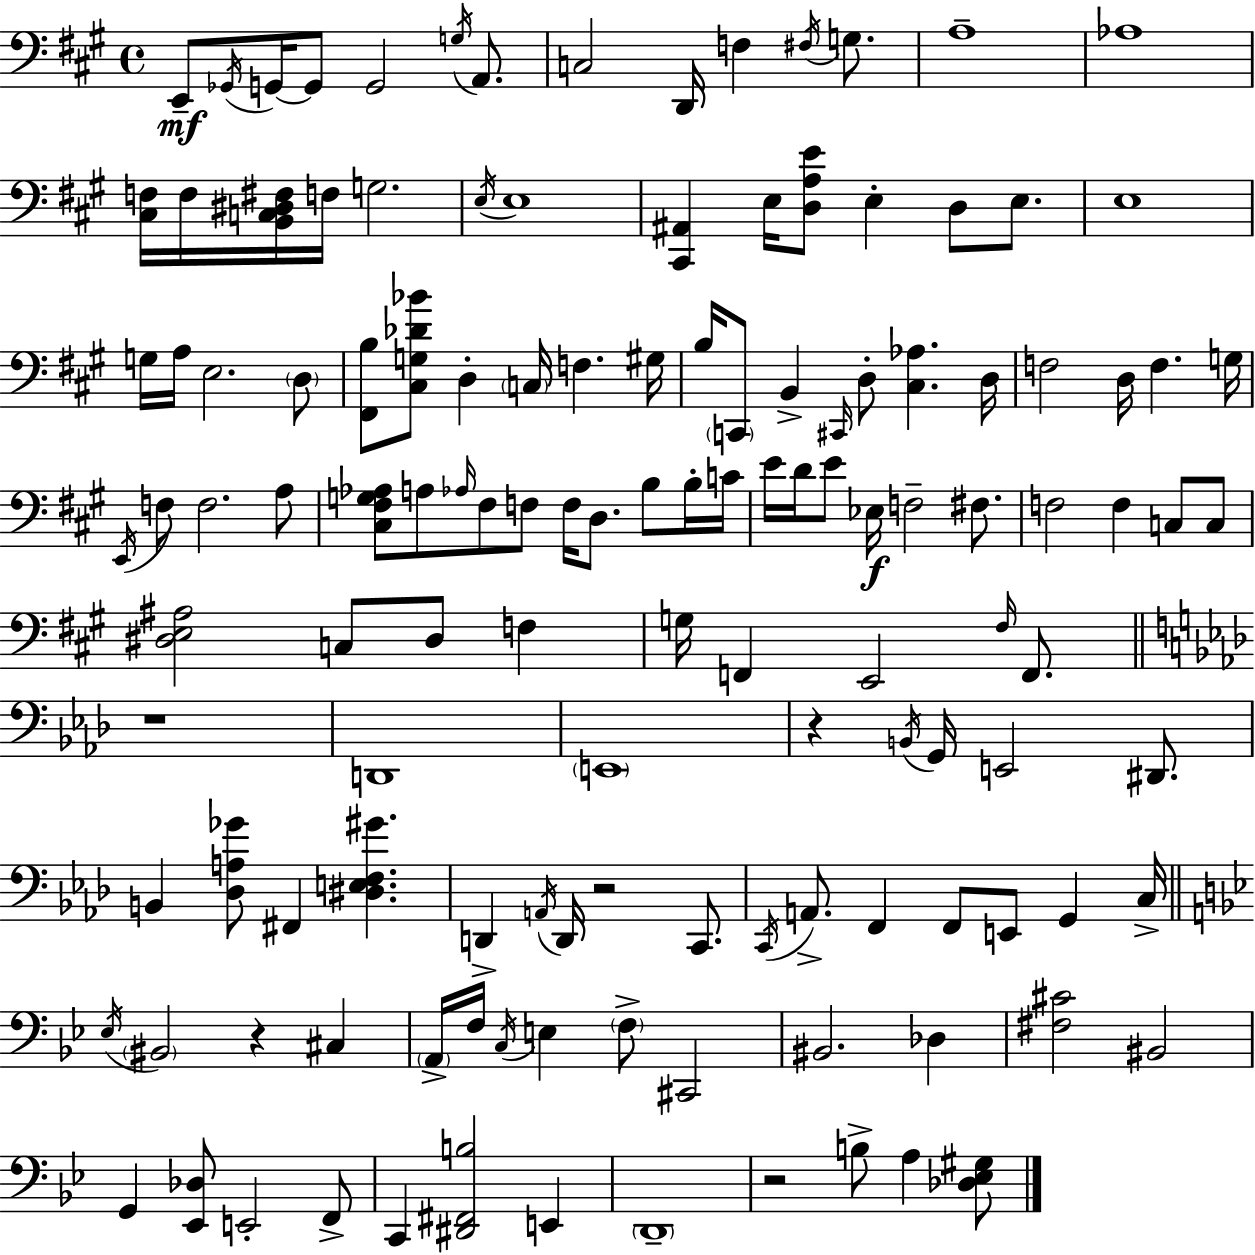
E2/e {Gb2/s} G2/s G2/e G2/h {G3/s} A2/e. C3/h D2/s F3/q {F#3/s} G3/e. A3/w Ab3/w [C#3,F3]/s F3/s [B2,C3,D#3,F#3]/s F3/s G3/h. {E3/s} E3/w [C#2,A#2]/q E3/s [D3,A3,E4]/e E3/q D3/e E3/e. E3/w G3/s A3/s E3/h. D3/e [F#2,B3]/e [C#3,G3,Db4,Bb4]/e D3/q C3/s F3/q. G#3/s B3/s C2/e B2/q {C#2/s} D3/e [C#3,Ab3]/q. D3/s F3/h D3/s F3/q. G3/s {E2/s} F3/e F3/h. A3/e [C#3,F#3,G3,Ab3]/e A3/e {Ab3/s} F#3/e F3/e F3/s D3/e. B3/e B3/s C4/s E4/s D4/s E4/e Eb3/s F3/h F#3/e. F3/h F3/q C3/e C3/e [D#3,E3,A#3]/h C3/e D#3/e F3/q G3/s F2/q E2/h {F#3/s} F2/e. R/w D2/w E2/w R/q {B2/s} G2/s E2/h D#2/e. B2/q [Db3,A3,Gb4]/e F#2/q [D#3,E3,F3,G#4]/q. D2/q {A2/s} D2/s R/h C2/e. {C2/s} A2/e. F2/q F2/e E2/e G2/q C3/s {Eb3/s} B#2/h R/q C#3/q A2/s F3/s {C3/s} E3/q F3/e C#2/h B#2/h. Db3/q [F#3,C#4]/h B#2/h G2/q [Eb2,Db3]/e E2/h F2/e C2/q [D#2,F#2,B3]/h E2/q D2/w R/h B3/e A3/q [Db3,Eb3,G#3]/e